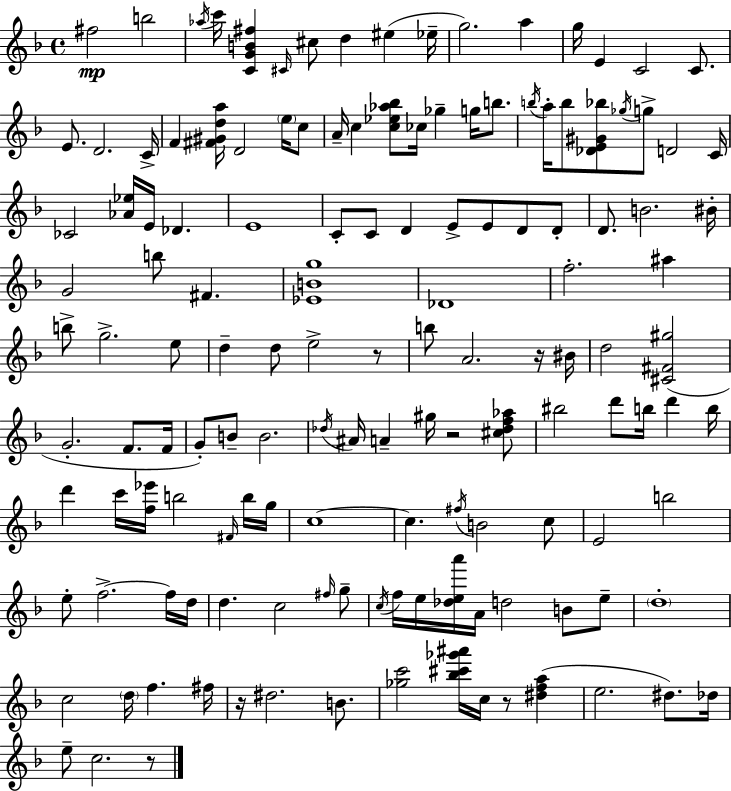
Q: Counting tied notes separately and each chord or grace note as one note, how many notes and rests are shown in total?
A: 140